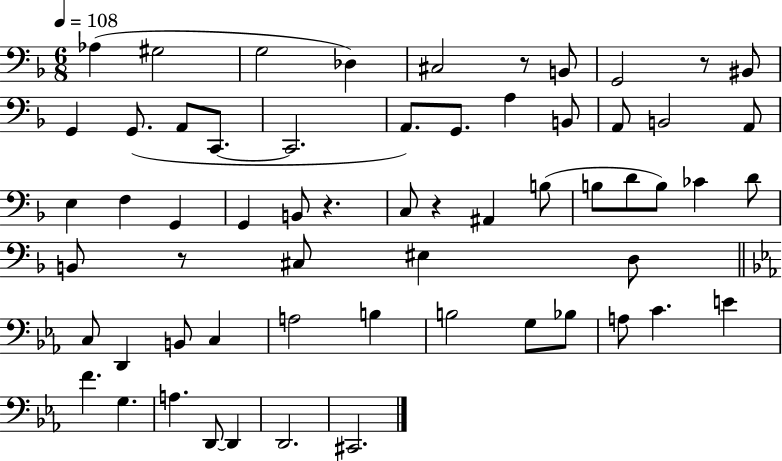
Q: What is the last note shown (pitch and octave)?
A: C#2